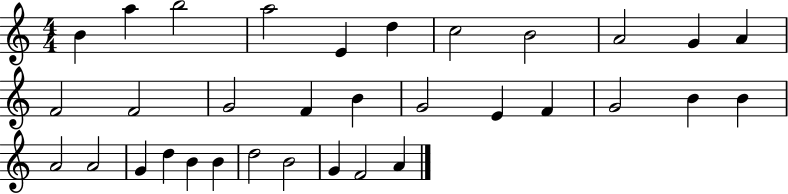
B4/q A5/q B5/h A5/h E4/q D5/q C5/h B4/h A4/h G4/q A4/q F4/h F4/h G4/h F4/q B4/q G4/h E4/q F4/q G4/h B4/q B4/q A4/h A4/h G4/q D5/q B4/q B4/q D5/h B4/h G4/q F4/h A4/q